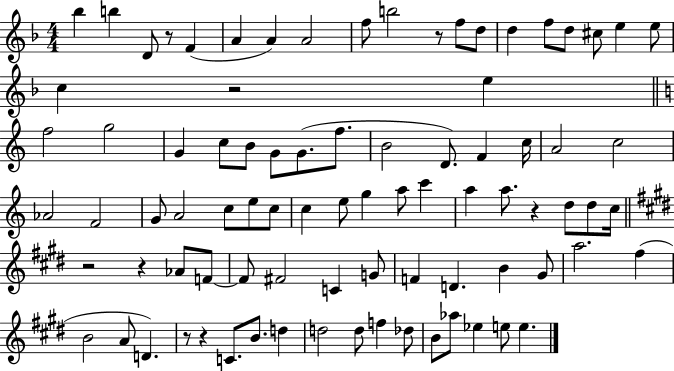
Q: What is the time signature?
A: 4/4